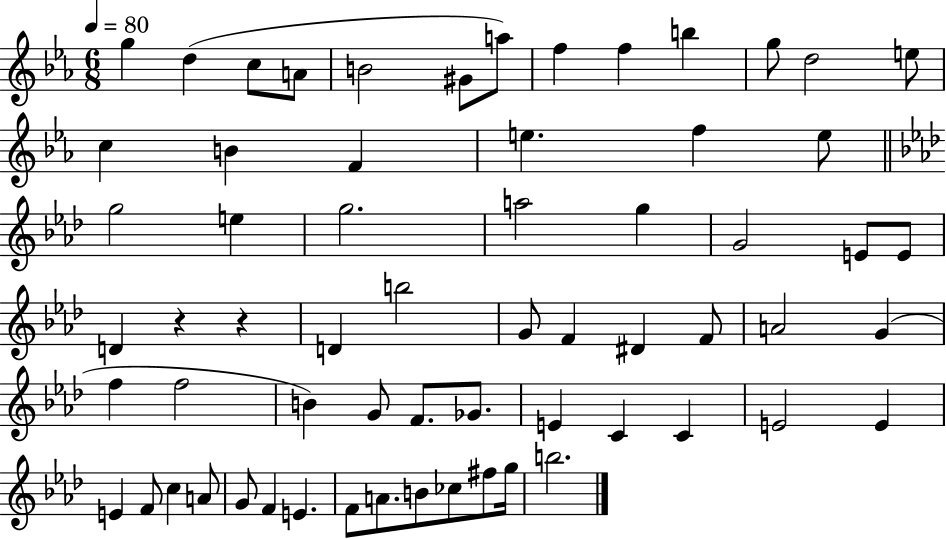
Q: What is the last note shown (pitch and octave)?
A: B5